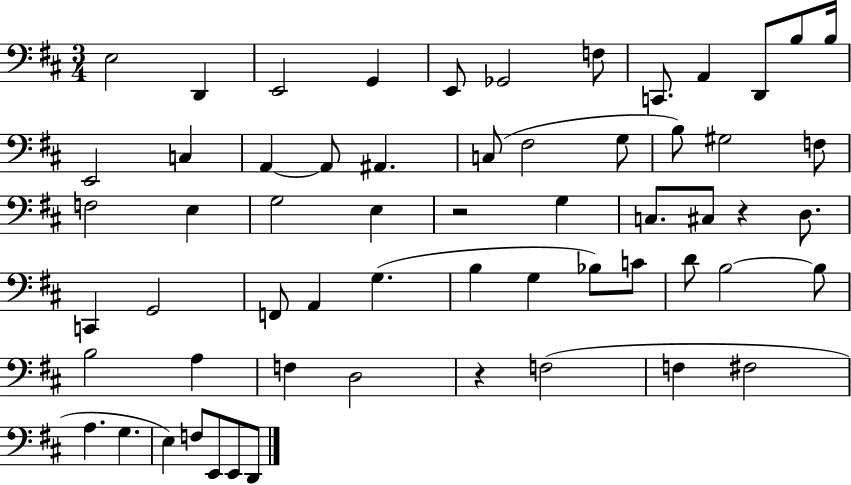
{
  \clef bass
  \numericTimeSignature
  \time 3/4
  \key d \major
  e2 d,4 | e,2 g,4 | e,8 ges,2 f8 | c,8. a,4 d,8 b8 b16 | \break e,2 c4 | a,4~ a,8 ais,4. | c8( fis2 g8 | b8) gis2 f8 | \break f2 e4 | g2 e4 | r2 g4 | c8. cis8 r4 d8. | \break c,4 g,2 | f,8 a,4 g4.( | b4 g4 bes8) c'8 | d'8 b2~ b8 | \break b2 a4 | f4 d2 | r4 f2( | f4 fis2 | \break a4. g4. | e4) f8 e,8 e,8 d,8 | \bar "|."
}